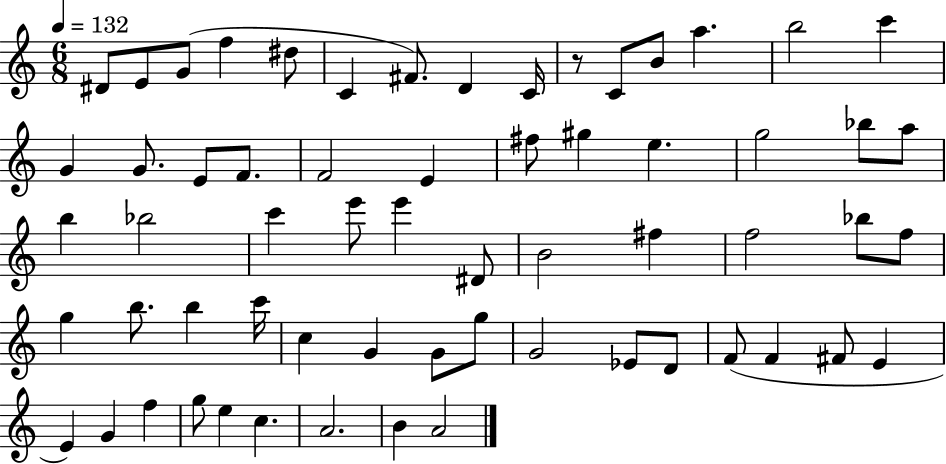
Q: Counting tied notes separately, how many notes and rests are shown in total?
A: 62